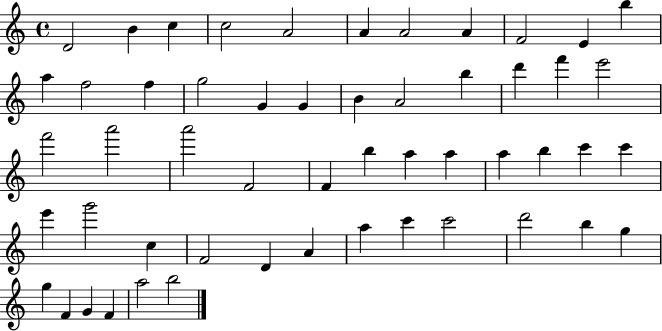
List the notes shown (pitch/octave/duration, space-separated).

D4/h B4/q C5/q C5/h A4/h A4/q A4/h A4/q F4/h E4/q B5/q A5/q F5/h F5/q G5/h G4/q G4/q B4/q A4/h B5/q D6/q F6/q E6/h F6/h A6/h A6/h F4/h F4/q B5/q A5/q A5/q A5/q B5/q C6/q C6/q E6/q G6/h C5/q F4/h D4/q A4/q A5/q C6/q C6/h D6/h B5/q G5/q G5/q F4/q G4/q F4/q A5/h B5/h